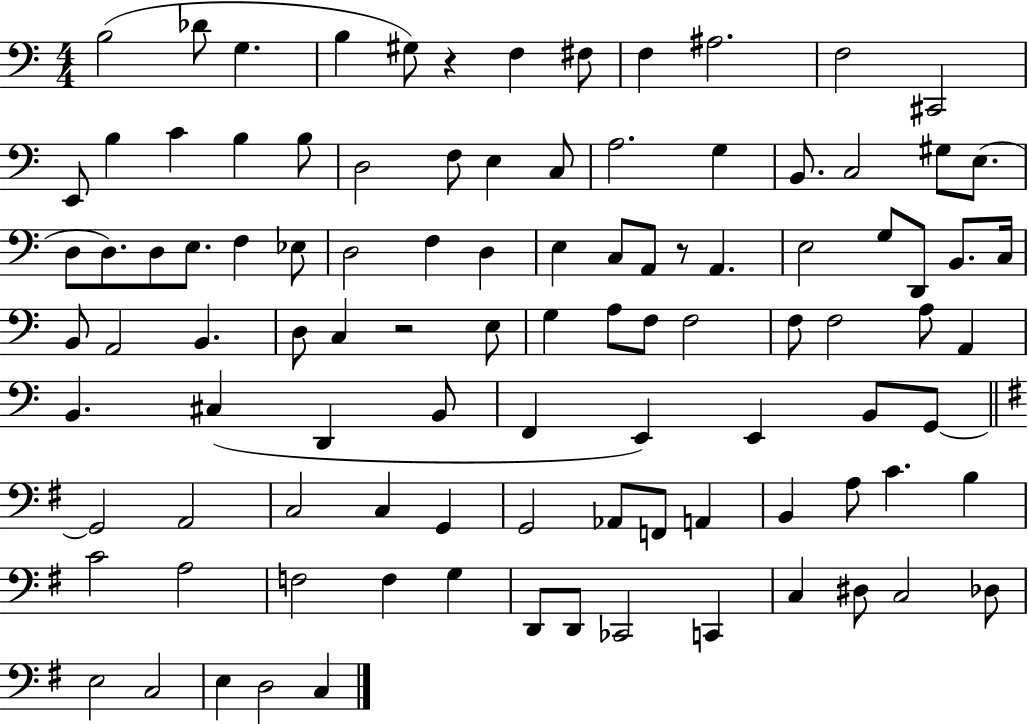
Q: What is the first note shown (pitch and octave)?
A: B3